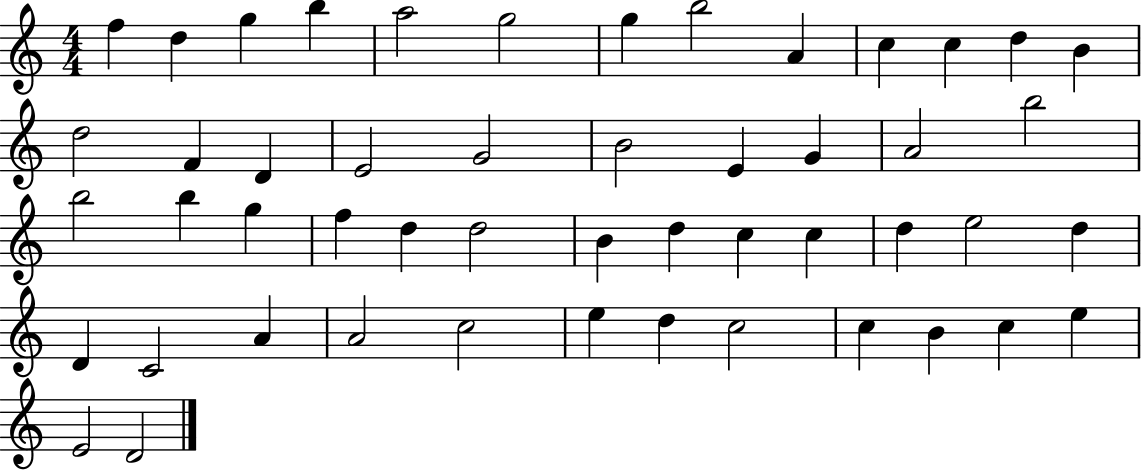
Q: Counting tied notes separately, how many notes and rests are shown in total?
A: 50